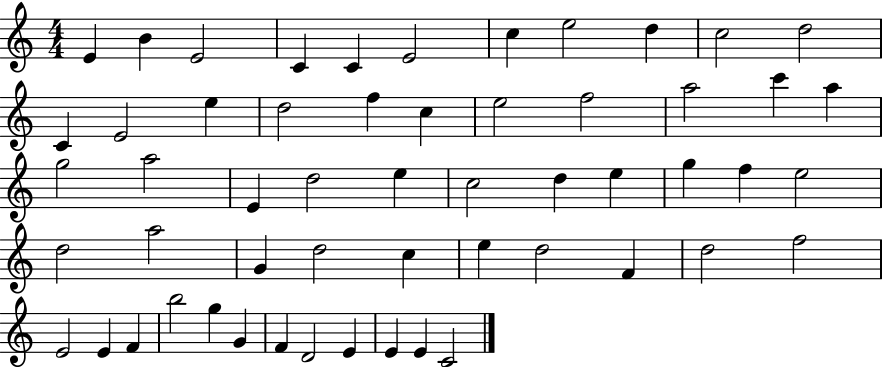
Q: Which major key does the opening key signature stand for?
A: C major